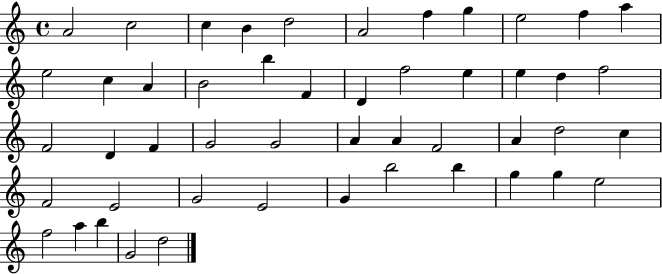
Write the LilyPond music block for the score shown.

{
  \clef treble
  \time 4/4
  \defaultTimeSignature
  \key c \major
  a'2 c''2 | c''4 b'4 d''2 | a'2 f''4 g''4 | e''2 f''4 a''4 | \break e''2 c''4 a'4 | b'2 b''4 f'4 | d'4 f''2 e''4 | e''4 d''4 f''2 | \break f'2 d'4 f'4 | g'2 g'2 | a'4 a'4 f'2 | a'4 d''2 c''4 | \break f'2 e'2 | g'2 e'2 | g'4 b''2 b''4 | g''4 g''4 e''2 | \break f''2 a''4 b''4 | g'2 d''2 | \bar "|."
}